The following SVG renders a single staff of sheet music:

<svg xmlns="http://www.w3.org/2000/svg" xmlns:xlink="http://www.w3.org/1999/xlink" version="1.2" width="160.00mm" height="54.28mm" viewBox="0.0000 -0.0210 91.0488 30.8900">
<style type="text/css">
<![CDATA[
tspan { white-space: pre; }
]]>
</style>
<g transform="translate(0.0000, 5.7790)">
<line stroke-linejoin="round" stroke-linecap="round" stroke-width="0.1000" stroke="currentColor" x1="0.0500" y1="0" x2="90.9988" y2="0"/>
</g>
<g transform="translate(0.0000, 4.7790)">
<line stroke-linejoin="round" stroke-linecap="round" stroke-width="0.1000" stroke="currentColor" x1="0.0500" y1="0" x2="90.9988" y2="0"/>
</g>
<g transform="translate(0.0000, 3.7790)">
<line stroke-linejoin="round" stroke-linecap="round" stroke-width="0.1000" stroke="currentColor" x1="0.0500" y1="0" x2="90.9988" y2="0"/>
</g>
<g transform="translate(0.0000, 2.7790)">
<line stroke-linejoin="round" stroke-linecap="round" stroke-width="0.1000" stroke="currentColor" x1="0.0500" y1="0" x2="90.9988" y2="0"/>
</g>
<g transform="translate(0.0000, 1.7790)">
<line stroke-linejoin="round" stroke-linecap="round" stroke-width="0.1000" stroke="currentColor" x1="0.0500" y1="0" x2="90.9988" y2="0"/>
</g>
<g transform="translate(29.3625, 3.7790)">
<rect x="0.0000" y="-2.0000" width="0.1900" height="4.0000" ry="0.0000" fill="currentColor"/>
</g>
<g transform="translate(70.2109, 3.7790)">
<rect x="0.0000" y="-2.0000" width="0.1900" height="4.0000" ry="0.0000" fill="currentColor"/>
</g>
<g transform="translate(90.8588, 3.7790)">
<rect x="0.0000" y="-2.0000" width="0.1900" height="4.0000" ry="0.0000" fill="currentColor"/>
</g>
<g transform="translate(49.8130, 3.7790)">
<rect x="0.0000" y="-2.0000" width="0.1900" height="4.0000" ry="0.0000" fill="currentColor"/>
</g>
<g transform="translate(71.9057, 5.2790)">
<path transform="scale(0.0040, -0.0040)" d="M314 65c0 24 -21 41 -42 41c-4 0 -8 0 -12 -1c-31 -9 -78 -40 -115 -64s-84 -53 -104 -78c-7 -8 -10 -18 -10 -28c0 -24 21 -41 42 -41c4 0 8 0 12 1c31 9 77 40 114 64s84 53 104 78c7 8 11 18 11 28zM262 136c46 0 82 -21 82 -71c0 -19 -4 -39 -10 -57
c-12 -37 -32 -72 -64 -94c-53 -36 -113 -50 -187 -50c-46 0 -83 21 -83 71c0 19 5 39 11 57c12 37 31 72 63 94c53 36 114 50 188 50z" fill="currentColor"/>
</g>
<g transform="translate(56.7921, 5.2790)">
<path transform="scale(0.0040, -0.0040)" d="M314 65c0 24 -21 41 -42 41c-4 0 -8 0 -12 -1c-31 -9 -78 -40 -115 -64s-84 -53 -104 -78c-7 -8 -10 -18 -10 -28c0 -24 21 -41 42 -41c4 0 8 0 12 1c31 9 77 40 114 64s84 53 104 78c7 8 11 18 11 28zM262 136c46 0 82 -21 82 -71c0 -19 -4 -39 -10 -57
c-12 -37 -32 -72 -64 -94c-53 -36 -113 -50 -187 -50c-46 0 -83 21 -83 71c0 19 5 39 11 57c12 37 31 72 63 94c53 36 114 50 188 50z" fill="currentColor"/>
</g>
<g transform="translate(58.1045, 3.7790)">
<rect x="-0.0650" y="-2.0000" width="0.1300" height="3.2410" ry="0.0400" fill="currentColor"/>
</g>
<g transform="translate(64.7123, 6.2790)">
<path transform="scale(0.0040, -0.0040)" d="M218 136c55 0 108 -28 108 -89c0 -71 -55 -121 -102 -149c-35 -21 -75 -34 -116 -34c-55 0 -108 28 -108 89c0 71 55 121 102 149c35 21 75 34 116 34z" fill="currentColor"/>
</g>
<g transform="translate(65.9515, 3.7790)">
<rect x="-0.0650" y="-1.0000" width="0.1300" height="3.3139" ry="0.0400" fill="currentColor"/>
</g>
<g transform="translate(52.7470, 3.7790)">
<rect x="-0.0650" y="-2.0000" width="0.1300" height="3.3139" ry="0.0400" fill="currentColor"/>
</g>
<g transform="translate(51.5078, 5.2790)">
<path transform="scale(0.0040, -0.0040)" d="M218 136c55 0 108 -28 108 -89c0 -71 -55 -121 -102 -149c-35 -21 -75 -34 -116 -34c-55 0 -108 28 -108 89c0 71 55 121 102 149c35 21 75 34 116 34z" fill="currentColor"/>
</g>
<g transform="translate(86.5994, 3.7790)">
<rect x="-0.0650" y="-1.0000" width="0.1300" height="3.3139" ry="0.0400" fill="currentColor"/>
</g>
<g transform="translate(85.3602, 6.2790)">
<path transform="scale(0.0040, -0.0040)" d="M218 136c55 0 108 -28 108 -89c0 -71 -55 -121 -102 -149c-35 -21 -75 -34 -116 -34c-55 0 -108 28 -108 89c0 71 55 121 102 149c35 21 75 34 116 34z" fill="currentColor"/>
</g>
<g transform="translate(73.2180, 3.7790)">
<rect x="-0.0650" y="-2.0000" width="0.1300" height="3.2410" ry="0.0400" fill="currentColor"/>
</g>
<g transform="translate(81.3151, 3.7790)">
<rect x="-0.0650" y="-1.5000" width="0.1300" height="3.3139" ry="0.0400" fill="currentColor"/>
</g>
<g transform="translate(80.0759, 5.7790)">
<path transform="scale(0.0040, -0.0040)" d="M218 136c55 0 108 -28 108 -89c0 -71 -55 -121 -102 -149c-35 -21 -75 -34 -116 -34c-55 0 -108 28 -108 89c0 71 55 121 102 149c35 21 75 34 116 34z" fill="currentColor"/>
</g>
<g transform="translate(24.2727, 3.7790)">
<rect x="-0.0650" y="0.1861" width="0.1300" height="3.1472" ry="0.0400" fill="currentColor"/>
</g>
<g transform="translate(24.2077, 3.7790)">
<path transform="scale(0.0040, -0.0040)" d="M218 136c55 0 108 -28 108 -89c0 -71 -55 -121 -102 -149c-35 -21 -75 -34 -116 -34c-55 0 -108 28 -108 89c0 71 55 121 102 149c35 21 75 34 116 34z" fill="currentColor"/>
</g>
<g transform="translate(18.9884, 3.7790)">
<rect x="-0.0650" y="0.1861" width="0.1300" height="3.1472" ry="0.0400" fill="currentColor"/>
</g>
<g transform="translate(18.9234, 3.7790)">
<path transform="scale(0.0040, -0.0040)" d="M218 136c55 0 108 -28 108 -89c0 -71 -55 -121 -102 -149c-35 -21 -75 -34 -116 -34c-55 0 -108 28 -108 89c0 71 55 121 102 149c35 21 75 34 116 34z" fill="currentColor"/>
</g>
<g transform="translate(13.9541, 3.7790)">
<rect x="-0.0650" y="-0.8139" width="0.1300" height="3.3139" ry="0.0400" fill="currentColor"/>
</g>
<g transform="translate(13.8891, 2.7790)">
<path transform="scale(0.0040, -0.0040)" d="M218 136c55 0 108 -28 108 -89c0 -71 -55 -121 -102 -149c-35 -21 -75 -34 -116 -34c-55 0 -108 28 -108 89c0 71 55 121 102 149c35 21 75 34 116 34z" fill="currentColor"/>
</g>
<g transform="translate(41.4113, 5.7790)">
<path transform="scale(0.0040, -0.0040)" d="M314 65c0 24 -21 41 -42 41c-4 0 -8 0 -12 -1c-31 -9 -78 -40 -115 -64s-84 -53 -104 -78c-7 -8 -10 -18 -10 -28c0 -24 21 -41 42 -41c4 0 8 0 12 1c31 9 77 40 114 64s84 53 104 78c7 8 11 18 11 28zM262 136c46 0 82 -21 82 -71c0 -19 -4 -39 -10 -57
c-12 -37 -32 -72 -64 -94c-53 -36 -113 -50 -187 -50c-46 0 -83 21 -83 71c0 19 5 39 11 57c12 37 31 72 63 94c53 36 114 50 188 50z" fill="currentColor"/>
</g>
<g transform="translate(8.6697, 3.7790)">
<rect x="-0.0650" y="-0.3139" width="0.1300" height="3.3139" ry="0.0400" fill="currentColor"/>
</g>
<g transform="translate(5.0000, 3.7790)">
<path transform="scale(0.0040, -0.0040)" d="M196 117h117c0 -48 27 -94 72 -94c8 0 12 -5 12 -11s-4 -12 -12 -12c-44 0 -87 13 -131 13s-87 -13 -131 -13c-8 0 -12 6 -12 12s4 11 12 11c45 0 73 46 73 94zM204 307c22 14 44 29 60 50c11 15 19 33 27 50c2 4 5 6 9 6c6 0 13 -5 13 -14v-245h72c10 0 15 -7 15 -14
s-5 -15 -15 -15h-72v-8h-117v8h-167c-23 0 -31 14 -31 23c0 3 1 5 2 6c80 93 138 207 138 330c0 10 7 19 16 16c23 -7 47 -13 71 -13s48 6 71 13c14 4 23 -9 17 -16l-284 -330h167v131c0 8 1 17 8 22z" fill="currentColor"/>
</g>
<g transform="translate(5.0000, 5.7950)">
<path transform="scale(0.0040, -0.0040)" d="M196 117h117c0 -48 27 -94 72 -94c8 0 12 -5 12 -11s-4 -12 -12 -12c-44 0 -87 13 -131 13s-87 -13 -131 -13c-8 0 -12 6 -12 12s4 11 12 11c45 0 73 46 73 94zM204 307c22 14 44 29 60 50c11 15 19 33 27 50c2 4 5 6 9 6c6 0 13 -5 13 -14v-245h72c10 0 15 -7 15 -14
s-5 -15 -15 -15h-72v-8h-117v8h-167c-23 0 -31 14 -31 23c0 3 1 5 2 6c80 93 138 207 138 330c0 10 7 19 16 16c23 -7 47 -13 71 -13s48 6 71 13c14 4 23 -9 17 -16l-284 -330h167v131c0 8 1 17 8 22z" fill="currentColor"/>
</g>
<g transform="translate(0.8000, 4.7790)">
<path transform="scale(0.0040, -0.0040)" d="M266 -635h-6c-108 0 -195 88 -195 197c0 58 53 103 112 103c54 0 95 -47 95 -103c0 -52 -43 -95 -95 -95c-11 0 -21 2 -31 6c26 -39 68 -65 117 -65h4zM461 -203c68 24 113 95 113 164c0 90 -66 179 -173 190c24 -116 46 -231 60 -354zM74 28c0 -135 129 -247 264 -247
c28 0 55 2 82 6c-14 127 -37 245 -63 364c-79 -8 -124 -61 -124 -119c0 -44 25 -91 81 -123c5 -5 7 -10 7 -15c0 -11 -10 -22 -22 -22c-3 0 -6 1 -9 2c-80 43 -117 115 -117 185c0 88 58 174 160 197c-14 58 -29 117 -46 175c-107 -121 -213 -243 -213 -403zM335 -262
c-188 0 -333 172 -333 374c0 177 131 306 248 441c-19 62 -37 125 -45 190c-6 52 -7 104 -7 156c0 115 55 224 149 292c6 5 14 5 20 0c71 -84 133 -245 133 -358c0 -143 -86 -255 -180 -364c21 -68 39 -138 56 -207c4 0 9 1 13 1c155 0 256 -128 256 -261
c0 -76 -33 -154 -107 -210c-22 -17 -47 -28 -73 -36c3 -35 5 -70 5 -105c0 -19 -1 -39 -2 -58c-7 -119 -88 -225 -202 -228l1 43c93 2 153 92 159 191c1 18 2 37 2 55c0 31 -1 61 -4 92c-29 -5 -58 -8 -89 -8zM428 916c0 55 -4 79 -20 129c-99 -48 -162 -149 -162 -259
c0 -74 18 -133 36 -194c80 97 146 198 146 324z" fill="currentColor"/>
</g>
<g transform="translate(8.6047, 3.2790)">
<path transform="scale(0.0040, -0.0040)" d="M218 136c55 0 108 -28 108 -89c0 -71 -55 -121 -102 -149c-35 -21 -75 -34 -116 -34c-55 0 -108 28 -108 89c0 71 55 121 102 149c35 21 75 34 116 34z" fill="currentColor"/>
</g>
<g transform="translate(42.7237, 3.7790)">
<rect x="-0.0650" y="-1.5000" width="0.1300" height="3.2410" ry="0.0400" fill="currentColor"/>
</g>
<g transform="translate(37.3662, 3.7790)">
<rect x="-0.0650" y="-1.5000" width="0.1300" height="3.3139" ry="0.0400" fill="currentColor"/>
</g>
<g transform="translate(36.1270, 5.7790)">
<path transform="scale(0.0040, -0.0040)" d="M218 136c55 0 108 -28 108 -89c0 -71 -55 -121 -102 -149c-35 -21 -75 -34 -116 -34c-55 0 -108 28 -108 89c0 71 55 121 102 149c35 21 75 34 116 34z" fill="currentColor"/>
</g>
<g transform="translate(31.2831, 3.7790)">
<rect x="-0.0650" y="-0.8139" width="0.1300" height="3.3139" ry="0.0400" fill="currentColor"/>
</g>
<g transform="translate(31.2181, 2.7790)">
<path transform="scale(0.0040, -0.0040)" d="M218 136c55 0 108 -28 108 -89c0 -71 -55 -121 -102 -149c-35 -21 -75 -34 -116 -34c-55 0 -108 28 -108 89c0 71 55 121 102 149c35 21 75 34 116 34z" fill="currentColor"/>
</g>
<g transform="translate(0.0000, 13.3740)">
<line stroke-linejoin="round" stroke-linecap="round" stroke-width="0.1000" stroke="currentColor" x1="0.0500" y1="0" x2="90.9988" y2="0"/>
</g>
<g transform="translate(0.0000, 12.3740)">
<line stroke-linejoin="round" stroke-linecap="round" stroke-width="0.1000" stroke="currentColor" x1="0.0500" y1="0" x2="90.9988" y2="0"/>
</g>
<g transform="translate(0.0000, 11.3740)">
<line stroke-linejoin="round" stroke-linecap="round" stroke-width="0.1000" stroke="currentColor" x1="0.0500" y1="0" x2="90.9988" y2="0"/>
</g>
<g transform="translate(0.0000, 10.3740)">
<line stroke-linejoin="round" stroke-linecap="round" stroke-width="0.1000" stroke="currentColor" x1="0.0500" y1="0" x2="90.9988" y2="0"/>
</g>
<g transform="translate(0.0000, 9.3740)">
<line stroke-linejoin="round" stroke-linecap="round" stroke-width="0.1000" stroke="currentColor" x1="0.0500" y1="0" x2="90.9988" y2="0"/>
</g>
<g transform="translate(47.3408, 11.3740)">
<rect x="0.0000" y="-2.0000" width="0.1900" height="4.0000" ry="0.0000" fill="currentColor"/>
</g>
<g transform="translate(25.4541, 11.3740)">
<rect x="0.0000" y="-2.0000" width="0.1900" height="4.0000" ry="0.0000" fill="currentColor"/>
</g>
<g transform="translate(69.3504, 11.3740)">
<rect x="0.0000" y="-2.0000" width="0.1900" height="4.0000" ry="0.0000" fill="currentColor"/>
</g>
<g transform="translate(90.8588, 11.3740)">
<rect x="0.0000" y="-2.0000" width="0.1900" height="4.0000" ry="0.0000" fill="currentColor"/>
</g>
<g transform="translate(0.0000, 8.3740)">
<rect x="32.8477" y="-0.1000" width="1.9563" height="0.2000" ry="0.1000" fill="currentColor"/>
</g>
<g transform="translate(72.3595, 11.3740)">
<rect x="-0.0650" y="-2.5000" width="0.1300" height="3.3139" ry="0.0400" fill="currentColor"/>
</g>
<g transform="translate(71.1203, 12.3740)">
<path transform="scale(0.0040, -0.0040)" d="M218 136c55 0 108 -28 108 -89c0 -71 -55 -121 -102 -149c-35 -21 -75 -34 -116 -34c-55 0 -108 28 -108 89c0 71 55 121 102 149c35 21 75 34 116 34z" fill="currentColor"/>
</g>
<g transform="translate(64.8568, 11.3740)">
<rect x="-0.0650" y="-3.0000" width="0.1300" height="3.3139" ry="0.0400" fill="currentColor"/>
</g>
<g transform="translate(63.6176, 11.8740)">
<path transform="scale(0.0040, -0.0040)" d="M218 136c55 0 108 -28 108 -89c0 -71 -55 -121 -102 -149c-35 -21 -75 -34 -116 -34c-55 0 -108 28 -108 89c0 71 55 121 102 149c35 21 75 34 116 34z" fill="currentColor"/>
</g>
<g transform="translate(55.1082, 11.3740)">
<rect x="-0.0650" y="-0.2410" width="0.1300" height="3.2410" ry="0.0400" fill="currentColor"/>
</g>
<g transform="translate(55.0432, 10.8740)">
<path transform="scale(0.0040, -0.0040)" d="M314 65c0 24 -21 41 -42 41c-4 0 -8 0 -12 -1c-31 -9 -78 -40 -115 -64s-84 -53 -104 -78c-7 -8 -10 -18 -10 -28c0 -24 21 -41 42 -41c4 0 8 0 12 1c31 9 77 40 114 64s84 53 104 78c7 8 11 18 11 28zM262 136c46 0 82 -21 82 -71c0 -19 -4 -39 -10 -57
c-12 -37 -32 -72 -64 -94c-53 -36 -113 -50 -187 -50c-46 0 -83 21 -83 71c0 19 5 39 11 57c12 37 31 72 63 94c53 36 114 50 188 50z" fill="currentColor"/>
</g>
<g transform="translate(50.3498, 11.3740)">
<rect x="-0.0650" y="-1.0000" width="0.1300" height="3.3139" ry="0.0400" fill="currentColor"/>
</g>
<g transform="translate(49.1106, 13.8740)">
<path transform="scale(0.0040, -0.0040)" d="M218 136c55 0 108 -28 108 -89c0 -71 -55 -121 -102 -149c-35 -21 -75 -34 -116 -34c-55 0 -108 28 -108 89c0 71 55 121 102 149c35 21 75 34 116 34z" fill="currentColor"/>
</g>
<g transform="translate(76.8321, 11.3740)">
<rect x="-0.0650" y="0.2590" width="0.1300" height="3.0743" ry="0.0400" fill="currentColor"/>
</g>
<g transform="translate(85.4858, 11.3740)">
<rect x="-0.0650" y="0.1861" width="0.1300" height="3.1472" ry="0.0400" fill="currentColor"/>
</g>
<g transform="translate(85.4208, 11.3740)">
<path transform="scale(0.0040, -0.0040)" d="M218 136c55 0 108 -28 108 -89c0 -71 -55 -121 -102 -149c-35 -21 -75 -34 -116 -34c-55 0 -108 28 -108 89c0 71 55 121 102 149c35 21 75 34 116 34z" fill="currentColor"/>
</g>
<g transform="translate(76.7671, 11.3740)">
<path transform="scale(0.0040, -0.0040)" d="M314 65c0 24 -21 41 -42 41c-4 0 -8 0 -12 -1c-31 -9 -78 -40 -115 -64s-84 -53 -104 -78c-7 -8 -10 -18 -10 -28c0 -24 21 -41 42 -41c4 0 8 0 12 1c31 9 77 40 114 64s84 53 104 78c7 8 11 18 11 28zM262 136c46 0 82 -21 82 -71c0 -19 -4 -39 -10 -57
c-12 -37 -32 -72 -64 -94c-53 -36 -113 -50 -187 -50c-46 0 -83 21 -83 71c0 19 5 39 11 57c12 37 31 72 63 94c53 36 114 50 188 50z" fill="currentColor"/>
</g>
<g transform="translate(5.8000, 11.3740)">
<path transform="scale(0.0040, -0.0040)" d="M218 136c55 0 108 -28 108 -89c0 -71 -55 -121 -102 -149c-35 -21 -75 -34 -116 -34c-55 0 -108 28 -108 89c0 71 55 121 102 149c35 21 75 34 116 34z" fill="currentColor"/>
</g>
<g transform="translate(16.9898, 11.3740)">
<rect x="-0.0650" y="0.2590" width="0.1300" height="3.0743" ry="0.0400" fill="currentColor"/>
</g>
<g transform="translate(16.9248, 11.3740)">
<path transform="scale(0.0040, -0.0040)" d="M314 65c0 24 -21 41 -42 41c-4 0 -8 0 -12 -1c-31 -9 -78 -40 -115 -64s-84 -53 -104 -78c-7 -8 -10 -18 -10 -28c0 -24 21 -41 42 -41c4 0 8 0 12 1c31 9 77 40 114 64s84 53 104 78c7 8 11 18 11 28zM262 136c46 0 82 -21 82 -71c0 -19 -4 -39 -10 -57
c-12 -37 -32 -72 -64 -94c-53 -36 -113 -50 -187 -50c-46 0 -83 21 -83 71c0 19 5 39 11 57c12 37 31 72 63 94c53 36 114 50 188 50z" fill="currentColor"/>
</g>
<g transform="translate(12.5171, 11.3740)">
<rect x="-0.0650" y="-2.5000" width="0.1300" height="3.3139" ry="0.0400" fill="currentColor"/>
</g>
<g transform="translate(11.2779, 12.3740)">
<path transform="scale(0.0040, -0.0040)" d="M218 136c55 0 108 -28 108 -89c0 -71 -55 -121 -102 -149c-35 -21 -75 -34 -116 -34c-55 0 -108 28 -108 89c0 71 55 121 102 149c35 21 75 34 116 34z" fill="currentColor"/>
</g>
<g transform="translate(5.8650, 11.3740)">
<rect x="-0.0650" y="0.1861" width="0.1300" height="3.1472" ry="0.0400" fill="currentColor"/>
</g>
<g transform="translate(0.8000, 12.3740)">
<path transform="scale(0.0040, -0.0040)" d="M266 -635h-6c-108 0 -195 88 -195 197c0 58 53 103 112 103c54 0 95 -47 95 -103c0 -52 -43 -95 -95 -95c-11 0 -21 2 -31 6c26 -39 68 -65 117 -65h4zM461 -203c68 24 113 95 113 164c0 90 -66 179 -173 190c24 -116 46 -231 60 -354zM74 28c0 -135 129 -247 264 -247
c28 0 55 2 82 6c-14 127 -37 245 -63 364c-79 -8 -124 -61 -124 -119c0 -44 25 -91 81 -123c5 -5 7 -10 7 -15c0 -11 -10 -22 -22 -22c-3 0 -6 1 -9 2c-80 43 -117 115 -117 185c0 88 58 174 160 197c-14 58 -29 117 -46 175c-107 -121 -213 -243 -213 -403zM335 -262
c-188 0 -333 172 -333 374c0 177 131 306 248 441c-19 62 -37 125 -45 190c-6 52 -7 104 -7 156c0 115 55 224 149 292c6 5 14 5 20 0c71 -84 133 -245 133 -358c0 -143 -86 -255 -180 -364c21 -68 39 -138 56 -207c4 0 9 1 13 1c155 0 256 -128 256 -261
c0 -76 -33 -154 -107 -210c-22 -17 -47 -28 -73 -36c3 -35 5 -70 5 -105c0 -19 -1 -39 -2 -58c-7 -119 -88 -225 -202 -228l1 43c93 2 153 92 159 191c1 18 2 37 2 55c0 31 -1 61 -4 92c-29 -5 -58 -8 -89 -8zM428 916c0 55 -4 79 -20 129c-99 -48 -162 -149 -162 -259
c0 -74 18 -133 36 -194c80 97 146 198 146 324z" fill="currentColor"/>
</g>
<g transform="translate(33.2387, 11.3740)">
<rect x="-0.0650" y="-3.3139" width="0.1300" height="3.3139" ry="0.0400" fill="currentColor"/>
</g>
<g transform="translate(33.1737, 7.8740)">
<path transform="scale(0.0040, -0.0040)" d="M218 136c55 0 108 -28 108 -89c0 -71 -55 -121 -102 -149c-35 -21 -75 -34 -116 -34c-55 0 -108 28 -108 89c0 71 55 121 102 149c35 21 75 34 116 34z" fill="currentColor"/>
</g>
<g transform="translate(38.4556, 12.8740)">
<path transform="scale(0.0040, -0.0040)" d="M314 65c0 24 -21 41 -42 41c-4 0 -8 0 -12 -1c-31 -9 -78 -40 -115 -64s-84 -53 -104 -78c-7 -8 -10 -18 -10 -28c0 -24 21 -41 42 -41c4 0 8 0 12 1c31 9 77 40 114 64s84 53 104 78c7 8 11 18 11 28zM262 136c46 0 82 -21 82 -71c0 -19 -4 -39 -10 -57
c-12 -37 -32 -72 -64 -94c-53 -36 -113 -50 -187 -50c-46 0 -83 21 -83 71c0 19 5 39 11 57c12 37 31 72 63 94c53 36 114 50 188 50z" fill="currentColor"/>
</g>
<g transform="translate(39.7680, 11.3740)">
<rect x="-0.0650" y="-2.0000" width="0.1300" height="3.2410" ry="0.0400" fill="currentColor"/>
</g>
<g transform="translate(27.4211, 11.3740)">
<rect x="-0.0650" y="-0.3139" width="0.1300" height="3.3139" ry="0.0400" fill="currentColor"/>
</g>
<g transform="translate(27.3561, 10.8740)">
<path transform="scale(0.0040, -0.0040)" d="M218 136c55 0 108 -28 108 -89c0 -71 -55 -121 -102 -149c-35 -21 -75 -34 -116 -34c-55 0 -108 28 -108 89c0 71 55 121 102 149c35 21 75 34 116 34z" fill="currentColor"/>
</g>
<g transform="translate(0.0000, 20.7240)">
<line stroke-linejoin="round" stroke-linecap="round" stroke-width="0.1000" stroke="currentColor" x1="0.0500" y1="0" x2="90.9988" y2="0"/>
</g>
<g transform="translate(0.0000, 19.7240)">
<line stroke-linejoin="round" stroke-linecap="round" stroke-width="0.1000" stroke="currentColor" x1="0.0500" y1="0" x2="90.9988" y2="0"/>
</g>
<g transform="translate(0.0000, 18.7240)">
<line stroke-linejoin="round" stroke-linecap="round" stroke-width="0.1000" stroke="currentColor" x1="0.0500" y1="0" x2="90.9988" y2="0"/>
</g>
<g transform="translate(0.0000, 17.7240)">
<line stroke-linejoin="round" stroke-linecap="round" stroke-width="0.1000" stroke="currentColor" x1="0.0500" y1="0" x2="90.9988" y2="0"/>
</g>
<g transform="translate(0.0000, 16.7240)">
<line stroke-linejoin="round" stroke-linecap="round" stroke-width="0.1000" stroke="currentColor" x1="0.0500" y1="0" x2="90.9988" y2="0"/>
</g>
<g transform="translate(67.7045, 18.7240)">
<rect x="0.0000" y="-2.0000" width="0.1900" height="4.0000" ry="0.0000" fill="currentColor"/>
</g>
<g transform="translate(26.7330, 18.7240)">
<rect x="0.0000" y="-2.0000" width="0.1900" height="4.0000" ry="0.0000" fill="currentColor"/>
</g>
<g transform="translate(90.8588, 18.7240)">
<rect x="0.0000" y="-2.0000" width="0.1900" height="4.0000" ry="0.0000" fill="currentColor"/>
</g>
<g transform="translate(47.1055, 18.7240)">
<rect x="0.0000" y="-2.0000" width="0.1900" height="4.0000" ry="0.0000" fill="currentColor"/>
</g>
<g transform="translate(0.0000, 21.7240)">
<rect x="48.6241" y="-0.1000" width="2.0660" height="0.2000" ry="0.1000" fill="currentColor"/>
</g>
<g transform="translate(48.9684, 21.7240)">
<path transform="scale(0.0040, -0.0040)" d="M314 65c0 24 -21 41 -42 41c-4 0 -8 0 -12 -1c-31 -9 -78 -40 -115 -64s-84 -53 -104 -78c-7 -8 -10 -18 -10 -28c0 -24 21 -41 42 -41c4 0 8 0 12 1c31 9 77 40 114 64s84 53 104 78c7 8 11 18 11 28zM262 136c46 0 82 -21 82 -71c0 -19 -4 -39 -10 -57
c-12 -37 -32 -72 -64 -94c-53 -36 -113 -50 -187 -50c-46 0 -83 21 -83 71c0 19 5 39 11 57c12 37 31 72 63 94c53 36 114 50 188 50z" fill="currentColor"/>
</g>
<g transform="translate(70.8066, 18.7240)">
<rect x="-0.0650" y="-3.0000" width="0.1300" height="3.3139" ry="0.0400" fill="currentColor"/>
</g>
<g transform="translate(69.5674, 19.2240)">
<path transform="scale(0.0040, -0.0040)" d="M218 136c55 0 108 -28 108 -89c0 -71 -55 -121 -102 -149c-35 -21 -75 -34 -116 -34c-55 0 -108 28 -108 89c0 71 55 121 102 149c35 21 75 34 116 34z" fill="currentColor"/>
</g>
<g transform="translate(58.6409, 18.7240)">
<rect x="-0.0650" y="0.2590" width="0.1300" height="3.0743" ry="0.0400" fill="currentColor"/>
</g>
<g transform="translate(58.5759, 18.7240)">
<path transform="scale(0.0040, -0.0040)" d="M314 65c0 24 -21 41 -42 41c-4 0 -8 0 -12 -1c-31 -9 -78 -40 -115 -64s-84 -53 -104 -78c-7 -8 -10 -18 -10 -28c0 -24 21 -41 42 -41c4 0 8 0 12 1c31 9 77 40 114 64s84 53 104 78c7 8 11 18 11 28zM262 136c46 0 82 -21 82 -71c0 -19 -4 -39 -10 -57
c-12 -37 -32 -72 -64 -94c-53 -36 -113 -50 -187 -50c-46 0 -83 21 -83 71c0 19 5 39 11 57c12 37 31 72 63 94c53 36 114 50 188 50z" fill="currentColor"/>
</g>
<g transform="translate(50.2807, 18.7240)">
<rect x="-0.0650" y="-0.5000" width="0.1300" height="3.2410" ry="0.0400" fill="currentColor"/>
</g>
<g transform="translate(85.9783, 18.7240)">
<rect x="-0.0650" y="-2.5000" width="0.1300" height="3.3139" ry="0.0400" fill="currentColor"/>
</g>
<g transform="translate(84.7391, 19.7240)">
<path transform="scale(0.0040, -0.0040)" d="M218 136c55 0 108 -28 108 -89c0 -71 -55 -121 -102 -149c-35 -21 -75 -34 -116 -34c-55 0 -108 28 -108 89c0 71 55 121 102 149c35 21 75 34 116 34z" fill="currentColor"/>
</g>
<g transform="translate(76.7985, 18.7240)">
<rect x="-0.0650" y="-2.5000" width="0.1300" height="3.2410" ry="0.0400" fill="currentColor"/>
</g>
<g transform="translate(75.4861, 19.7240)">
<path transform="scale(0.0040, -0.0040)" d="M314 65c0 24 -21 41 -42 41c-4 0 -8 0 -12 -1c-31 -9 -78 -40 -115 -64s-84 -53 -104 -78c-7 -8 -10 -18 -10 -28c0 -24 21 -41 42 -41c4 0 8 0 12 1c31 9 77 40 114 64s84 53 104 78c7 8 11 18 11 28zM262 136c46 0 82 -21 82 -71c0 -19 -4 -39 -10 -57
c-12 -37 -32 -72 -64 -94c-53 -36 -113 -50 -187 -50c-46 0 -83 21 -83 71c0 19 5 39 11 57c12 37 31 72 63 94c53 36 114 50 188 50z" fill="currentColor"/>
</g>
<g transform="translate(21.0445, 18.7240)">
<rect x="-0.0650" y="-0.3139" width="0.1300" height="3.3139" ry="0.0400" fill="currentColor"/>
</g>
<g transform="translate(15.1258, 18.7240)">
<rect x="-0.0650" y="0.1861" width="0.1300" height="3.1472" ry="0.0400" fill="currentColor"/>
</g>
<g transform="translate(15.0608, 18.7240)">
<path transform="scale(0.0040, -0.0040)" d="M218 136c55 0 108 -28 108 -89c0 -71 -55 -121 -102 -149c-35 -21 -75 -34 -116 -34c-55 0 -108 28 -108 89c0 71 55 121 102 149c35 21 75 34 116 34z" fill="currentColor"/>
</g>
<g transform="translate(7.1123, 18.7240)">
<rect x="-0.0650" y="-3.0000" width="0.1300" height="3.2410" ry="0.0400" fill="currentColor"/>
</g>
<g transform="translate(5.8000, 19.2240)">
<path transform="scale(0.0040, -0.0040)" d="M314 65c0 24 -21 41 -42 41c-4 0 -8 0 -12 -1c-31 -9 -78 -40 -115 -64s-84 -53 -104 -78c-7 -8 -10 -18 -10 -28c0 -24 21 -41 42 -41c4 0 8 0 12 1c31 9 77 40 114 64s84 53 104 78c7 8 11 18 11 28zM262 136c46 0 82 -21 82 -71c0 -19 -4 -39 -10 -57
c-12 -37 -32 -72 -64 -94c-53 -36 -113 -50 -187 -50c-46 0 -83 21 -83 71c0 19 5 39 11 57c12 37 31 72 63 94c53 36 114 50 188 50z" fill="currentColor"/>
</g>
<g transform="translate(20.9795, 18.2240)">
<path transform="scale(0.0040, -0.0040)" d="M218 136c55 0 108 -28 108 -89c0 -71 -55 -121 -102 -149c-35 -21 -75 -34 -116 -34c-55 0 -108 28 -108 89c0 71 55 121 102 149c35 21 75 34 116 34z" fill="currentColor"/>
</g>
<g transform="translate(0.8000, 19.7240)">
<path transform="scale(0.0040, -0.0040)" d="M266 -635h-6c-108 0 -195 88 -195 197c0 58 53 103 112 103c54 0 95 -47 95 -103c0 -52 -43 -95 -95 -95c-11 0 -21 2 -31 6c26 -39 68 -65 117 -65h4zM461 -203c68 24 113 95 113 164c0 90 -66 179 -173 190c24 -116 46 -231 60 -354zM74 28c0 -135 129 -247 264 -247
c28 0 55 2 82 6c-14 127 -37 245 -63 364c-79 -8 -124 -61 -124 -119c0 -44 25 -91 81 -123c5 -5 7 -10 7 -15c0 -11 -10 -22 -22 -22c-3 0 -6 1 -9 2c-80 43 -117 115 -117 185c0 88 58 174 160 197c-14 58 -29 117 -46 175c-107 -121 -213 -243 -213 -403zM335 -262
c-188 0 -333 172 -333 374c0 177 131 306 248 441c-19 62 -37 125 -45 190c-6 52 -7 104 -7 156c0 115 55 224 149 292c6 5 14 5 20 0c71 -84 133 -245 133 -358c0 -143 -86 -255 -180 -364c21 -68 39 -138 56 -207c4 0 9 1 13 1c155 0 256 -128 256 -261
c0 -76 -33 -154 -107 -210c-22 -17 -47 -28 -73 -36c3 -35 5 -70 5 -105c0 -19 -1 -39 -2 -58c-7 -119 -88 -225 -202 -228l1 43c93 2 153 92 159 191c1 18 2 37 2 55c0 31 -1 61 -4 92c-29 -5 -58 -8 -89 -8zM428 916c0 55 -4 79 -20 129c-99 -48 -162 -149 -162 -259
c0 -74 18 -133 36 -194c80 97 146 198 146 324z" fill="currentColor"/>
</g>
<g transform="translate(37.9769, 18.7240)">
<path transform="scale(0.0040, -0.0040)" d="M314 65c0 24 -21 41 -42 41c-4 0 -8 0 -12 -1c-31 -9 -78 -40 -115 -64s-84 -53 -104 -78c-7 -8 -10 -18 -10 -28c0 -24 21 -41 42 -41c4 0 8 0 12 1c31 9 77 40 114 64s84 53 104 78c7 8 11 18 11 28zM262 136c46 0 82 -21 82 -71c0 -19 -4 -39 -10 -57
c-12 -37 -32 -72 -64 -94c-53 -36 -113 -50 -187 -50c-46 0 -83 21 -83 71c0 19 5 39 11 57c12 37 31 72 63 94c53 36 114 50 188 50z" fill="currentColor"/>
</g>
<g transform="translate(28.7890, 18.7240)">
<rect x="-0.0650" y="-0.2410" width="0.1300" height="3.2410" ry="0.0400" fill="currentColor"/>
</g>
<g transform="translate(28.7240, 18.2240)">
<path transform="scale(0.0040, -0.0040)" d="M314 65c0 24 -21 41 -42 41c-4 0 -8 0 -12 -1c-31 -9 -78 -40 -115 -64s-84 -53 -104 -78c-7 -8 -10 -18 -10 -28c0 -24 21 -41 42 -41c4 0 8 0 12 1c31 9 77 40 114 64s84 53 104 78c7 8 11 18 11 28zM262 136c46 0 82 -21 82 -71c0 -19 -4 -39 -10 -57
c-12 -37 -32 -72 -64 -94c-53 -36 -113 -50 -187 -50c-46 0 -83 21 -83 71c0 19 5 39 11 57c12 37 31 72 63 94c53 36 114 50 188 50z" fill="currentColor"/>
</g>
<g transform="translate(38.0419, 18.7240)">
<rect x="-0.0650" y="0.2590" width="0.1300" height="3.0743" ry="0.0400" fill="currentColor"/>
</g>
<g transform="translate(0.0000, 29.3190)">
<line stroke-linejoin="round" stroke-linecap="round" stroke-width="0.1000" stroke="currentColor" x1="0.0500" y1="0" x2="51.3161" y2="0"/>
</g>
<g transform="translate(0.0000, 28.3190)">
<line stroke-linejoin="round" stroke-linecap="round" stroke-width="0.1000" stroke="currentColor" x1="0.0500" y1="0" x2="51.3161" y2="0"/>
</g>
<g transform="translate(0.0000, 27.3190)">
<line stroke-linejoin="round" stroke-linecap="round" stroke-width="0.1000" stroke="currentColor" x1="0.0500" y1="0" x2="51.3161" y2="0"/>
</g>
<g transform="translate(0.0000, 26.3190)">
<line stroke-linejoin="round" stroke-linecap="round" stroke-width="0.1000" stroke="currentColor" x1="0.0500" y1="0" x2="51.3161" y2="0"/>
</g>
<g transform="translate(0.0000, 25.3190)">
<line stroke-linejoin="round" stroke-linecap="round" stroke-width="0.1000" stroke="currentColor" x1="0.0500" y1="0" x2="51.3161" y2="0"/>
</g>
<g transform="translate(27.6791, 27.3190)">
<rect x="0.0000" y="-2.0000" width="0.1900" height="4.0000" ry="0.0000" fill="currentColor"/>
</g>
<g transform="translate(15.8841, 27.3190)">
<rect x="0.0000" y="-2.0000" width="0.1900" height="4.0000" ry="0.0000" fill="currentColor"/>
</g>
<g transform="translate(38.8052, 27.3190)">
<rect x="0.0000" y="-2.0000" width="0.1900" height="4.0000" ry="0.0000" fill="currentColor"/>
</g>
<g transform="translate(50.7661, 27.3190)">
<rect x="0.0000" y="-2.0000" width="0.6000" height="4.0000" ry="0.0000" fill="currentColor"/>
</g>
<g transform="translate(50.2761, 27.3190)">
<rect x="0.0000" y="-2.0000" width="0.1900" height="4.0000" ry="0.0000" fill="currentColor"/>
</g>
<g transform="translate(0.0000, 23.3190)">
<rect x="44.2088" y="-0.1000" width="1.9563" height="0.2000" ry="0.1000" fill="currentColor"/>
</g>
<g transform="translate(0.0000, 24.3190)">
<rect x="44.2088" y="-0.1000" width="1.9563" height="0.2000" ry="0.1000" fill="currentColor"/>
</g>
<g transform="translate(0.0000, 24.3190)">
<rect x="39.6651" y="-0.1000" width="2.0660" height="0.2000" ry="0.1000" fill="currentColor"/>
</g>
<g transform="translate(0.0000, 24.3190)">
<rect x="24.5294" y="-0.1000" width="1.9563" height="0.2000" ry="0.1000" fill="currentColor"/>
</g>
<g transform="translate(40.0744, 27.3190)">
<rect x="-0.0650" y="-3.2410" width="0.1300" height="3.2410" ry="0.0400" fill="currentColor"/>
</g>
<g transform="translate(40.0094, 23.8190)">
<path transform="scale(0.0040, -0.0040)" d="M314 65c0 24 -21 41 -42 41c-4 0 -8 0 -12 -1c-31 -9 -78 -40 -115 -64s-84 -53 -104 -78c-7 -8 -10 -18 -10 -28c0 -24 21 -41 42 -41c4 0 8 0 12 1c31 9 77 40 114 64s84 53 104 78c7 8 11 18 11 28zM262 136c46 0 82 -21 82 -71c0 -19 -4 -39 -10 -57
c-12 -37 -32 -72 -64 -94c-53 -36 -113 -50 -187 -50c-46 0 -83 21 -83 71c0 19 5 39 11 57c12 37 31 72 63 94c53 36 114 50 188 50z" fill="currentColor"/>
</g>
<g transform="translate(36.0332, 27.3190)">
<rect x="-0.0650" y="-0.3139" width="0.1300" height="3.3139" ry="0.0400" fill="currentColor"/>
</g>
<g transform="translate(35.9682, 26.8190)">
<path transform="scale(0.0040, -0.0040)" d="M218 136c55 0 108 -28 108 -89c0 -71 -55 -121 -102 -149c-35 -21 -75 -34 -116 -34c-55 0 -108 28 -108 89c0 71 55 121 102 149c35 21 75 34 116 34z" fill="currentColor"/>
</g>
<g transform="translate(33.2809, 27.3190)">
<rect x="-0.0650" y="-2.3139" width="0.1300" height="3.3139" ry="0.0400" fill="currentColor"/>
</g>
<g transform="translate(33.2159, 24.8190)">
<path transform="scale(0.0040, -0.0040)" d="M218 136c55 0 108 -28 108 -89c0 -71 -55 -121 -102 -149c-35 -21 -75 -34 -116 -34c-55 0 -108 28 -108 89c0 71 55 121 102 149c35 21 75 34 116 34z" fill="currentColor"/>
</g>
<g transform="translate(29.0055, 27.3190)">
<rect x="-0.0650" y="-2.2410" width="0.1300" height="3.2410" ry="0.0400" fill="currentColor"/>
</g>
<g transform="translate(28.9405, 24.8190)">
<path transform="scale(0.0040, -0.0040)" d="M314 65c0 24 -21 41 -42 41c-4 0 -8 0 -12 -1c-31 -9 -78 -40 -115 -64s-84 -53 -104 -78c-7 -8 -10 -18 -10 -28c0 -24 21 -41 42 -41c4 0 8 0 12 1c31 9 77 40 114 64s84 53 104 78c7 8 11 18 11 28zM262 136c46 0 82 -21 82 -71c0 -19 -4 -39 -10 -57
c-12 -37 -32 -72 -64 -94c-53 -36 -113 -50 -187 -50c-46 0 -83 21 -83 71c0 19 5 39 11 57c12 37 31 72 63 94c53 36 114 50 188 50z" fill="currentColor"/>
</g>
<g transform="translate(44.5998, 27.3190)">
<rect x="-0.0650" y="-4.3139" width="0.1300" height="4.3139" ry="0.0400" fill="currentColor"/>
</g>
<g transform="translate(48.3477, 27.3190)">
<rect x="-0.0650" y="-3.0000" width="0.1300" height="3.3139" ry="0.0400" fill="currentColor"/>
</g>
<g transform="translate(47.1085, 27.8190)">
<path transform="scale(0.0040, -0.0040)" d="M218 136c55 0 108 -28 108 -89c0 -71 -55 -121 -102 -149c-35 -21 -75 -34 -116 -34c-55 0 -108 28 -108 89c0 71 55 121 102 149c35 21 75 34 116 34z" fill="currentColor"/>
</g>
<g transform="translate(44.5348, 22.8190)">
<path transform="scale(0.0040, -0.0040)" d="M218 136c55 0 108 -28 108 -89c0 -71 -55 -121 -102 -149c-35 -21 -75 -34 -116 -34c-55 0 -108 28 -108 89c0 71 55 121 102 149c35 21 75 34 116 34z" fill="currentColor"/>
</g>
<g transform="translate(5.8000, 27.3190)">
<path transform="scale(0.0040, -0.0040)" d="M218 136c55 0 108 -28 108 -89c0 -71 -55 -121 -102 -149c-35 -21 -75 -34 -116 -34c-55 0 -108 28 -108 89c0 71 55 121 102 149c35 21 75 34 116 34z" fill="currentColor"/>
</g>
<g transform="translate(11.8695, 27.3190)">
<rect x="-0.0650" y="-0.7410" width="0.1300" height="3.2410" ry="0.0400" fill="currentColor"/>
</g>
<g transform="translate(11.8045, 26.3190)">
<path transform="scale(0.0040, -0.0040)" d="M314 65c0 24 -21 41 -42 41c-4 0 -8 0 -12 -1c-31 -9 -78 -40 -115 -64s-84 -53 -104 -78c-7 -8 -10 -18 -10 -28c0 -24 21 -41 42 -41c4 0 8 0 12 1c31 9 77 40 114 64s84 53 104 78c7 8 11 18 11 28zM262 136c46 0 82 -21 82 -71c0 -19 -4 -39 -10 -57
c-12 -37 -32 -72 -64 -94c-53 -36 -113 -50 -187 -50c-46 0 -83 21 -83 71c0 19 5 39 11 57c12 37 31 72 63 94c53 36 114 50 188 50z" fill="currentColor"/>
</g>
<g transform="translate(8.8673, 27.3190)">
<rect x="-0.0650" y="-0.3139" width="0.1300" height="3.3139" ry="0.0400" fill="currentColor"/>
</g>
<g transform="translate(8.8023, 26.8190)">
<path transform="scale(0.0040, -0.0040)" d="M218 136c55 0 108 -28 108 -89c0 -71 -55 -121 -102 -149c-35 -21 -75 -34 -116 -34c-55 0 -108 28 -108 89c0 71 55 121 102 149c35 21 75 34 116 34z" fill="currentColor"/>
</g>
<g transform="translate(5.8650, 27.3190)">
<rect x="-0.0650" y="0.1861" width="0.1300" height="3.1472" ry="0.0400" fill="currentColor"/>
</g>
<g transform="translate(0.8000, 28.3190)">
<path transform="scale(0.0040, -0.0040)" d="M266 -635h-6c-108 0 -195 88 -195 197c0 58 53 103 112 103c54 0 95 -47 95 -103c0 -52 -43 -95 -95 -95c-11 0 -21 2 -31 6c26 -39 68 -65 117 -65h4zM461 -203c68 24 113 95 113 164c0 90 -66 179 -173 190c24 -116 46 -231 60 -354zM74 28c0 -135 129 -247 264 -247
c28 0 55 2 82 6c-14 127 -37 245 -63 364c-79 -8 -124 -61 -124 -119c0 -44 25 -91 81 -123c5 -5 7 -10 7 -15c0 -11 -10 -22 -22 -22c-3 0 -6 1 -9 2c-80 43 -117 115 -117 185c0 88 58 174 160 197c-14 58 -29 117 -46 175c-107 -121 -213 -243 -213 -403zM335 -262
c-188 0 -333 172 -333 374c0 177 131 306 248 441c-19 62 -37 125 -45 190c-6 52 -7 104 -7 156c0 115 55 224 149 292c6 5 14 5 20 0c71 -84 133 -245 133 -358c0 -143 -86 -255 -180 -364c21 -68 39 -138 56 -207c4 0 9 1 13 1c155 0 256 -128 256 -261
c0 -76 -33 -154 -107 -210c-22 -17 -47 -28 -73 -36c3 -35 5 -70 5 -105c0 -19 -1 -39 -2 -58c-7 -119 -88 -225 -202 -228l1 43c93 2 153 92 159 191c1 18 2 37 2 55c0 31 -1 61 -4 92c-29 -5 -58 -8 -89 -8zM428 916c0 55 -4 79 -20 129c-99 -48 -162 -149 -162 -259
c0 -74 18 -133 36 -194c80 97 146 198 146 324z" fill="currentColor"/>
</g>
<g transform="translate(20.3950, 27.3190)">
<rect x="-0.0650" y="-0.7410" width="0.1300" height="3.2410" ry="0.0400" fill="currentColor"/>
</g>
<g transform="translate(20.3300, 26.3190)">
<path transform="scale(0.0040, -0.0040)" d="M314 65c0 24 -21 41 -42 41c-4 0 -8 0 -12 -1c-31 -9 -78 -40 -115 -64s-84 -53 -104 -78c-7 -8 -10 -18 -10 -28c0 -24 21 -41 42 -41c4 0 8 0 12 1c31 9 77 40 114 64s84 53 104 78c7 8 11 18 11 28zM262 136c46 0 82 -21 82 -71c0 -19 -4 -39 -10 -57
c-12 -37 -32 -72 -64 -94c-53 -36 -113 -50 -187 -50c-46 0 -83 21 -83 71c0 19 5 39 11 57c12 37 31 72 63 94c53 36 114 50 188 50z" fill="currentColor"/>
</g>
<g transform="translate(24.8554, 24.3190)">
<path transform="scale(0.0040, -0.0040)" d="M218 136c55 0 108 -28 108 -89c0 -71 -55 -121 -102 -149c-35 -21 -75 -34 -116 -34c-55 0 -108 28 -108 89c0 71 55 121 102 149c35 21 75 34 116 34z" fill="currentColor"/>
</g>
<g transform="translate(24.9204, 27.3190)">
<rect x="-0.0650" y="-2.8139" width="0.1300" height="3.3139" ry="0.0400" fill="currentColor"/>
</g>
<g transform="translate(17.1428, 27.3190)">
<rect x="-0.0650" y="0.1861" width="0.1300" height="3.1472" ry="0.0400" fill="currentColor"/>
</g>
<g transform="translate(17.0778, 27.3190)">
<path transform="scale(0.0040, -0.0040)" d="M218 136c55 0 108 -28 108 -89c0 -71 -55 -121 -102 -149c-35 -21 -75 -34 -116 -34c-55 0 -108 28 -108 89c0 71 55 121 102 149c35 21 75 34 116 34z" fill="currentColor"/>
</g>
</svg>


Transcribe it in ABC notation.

X:1
T:
M:4/4
L:1/8
K:C
c2 d2 B2 B2 | d2 E2 E4 | F2 F4 D2 | F4 E2 D2 |
B2 G2 B4 | c2 b2 F4 | D2 c4 A2 | G2 B4 B2 |
A4 B2 c2 | c4 B4 | C4 B4 | A2 G4 G2 |
B2 c2 d4 | B2 d4 a2 | g4 g2 c2 | b4 d'2 A2 |]